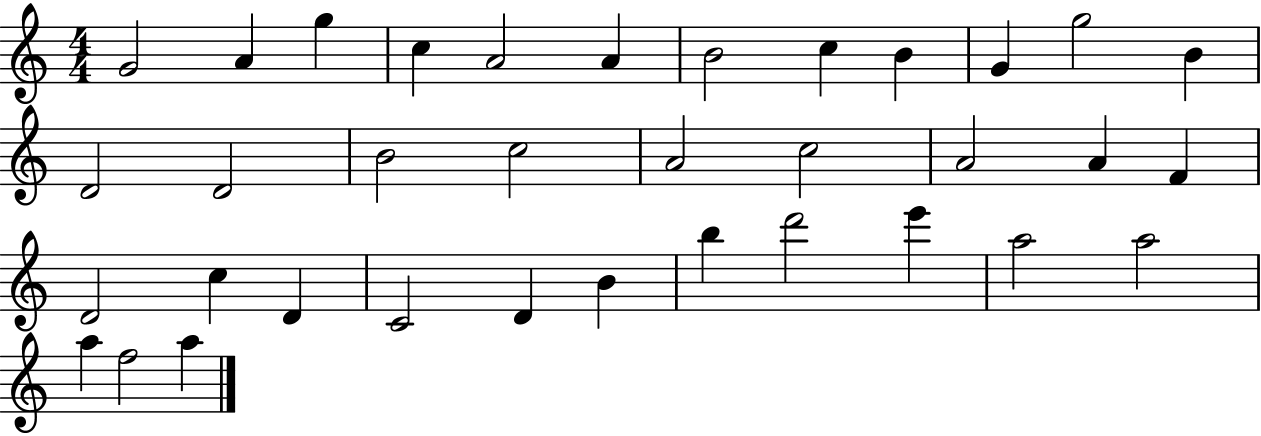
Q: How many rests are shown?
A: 0